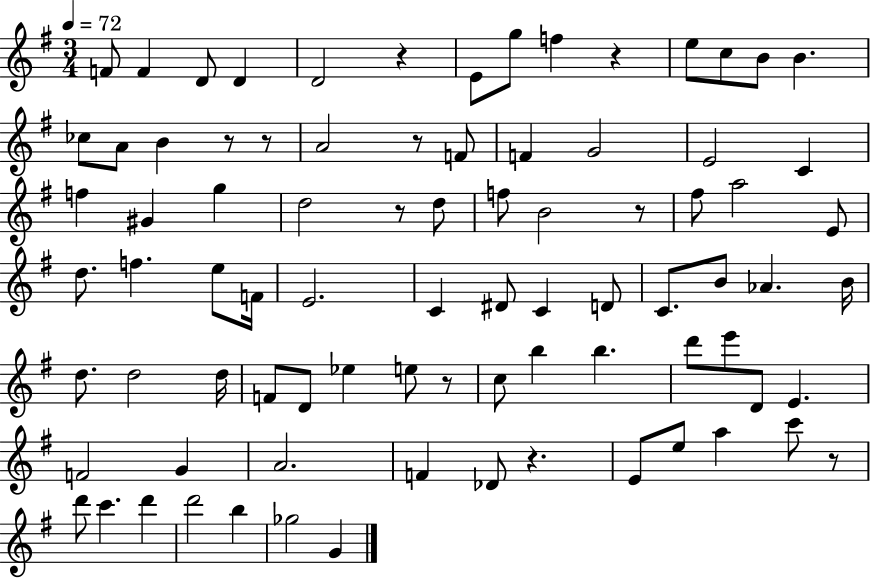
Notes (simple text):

F4/e F4/q D4/e D4/q D4/h R/q E4/e G5/e F5/q R/q E5/e C5/e B4/e B4/q. Cb5/e A4/e B4/q R/e R/e A4/h R/e F4/e F4/q G4/h E4/h C4/q F5/q G#4/q G5/q D5/h R/e D5/e F5/e B4/h R/e F#5/e A5/h E4/e D5/e. F5/q. E5/e F4/s E4/h. C4/q D#4/e C4/q D4/e C4/e. B4/e Ab4/q. B4/s D5/e. D5/h D5/s F4/e D4/e Eb5/q E5/e R/e C5/e B5/q B5/q. D6/e E6/e D4/e E4/q. F4/h G4/q A4/h. F4/q Db4/e R/q. E4/e E5/e A5/q C6/e R/e D6/e C6/q. D6/q D6/h B5/q Gb5/h G4/q